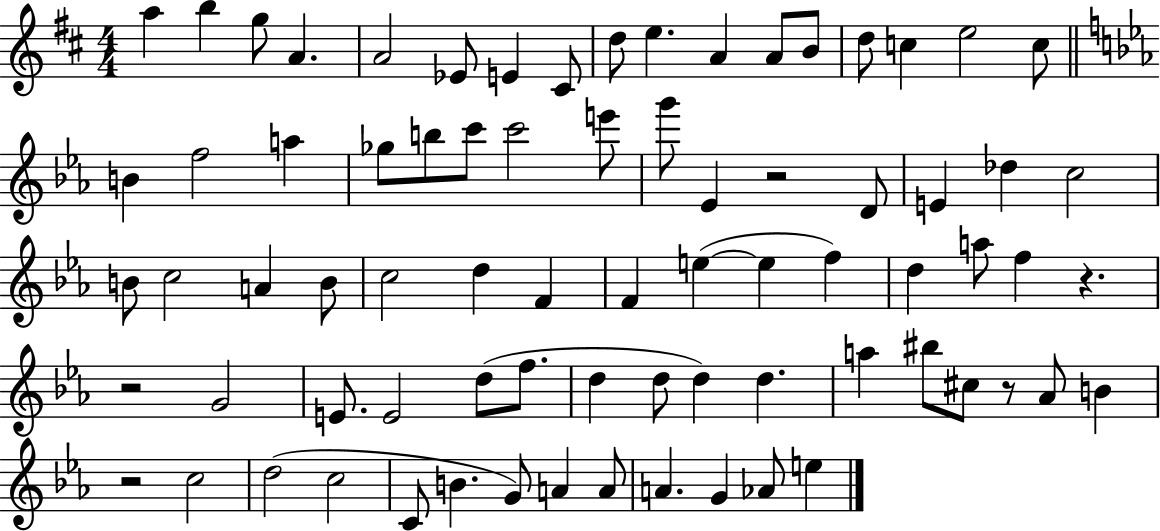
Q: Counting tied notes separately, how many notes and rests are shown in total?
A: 76